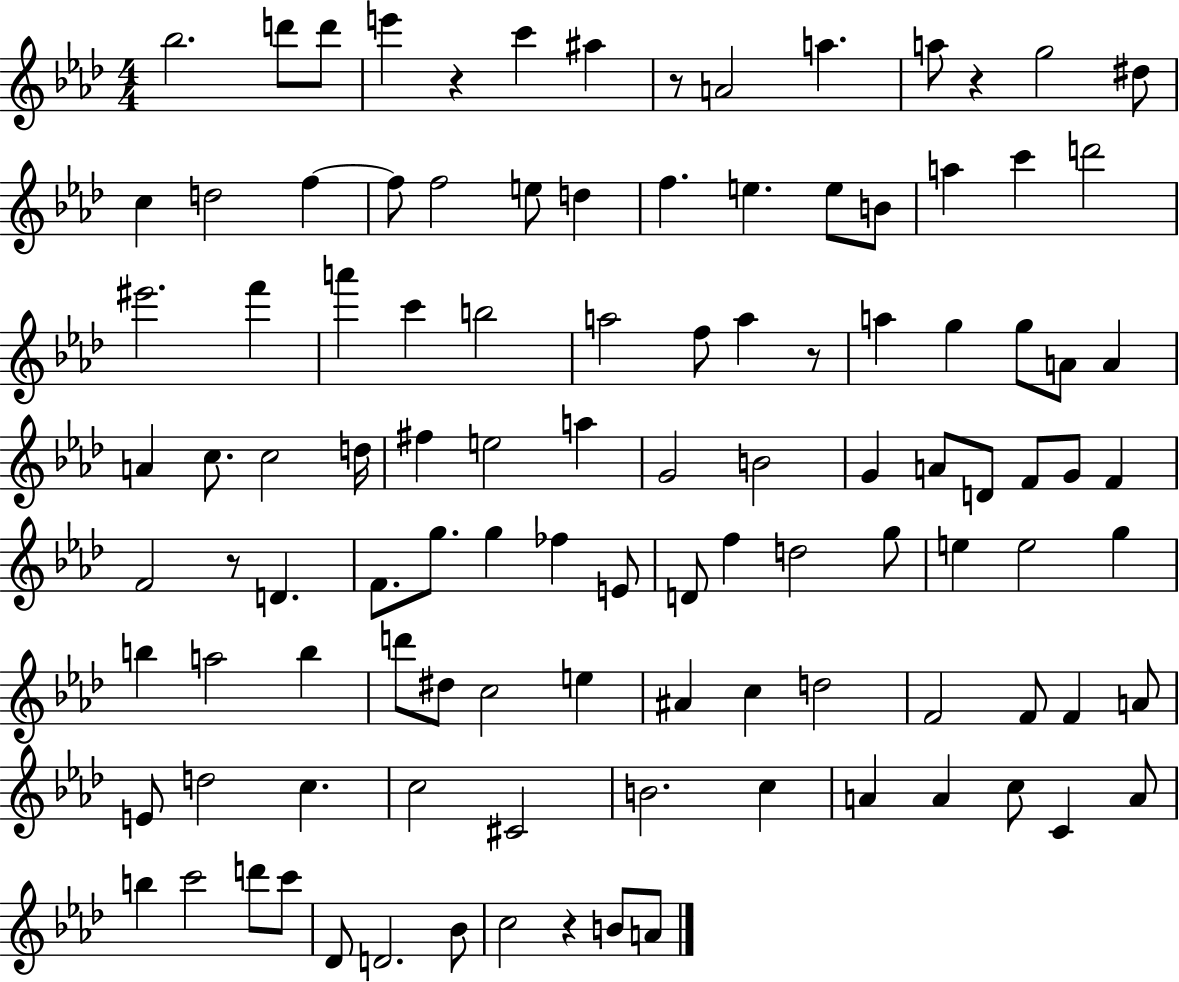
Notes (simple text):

Bb5/h. D6/e D6/e E6/q R/q C6/q A#5/q R/e A4/h A5/q. A5/e R/q G5/h D#5/e C5/q D5/h F5/q F5/e F5/h E5/e D5/q F5/q. E5/q. E5/e B4/e A5/q C6/q D6/h E#6/h. F6/q A6/q C6/q B5/h A5/h F5/e A5/q R/e A5/q G5/q G5/e A4/e A4/q A4/q C5/e. C5/h D5/s F#5/q E5/h A5/q G4/h B4/h G4/q A4/e D4/e F4/e G4/e F4/q F4/h R/e D4/q. F4/e. G5/e. G5/q Fb5/q E4/e D4/e F5/q D5/h G5/e E5/q E5/h G5/q B5/q A5/h B5/q D6/e D#5/e C5/h E5/q A#4/q C5/q D5/h F4/h F4/e F4/q A4/e E4/e D5/h C5/q. C5/h C#4/h B4/h. C5/q A4/q A4/q C5/e C4/q A4/e B5/q C6/h D6/e C6/e Db4/e D4/h. Bb4/e C5/h R/q B4/e A4/e